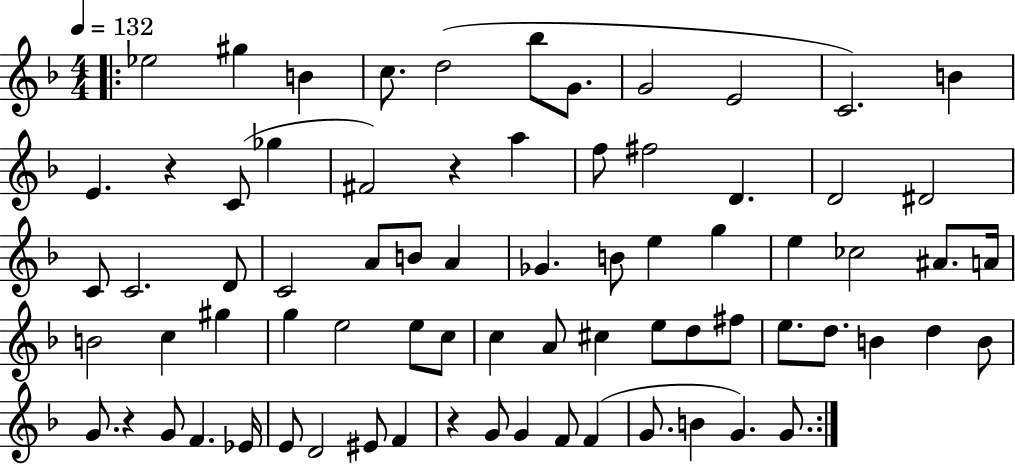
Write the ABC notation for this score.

X:1
T:
M:4/4
L:1/8
Q:1/4=132
K:F
|: _e4 ^g2 =B2 | c3/2 (d4 b G3/2 | G4 E4 | C6) =B2 |
E3 z2 (C _g2 | ^F4) z2 a2 | f ^f4 D3 | D4 ^D4 |
C C6 D | C4 A =B A2 | _G3 =B e2 =g2 | e2 _c4 ^A3/2 =A/2 |
=B4 c2 ^g2 | g2 e4 e c | c2 A ^c2 e d ^f | e3/2 d3/2 =B2 d2 =B |
G3/2 z2 G F3 _E/2 | E D4 ^E F2 | z2 G G2 F (F2 | G3/2 =B2 G3) G3/2 :|